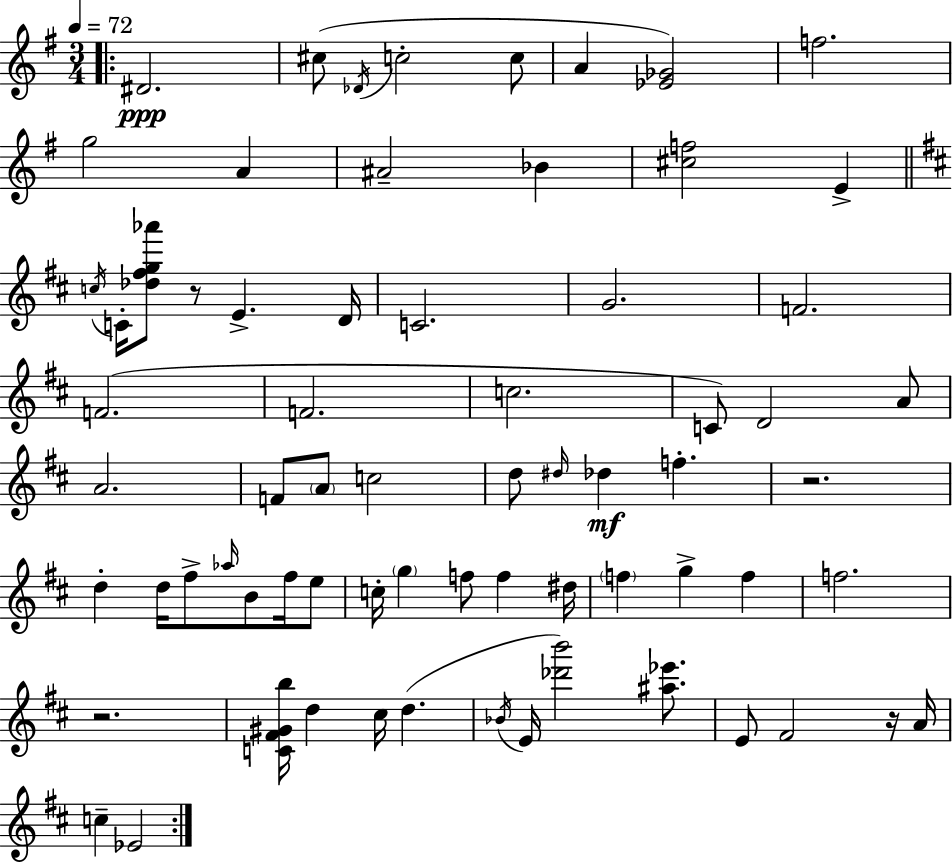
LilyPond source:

{
  \clef treble
  \numericTimeSignature
  \time 3/4
  \key e \minor
  \tempo 4 = 72
  \repeat volta 2 { \bar ".|:" dis'2.\ppp | cis''8( \acciaccatura { des'16 } c''2-. c''8 | a'4 <ees' ges'>2) | f''2. | \break g''2 a'4 | ais'2-- bes'4 | <cis'' f''>2 e'4-> | \bar "||" \break \key b \minor \acciaccatura { c''16 } c'16-. <des'' fis'' g'' aes'''>8 r8 e'4.-> d'16 | c'2. | g'2. | f'2. | \break f'2.( | f'2. | c''2. | c'8) d'2 a'8 | \break a'2. | f'8 \parenthesize a'8 c''2 | d''8 \grace { dis''16 }\mf des''4 f''4.-. | r2. | \break d''4-. d''16 fis''8-> \grace { aes''16 } b'8 fis''16 e''8 | c''16-. \parenthesize g''4 f''8 f''4 dis''16 | \parenthesize f''4 g''4-> f''4 | f''2. | \break r2. | <c' fis' gis' b''>16 d''4 cis''16 d''4.( | \acciaccatura { bes'16 } e'16 <des''' b'''>2) <ais'' ees'''>8. | e'8 fis'2 r16 a'16 | \break c''4-- ees'2 | }
}